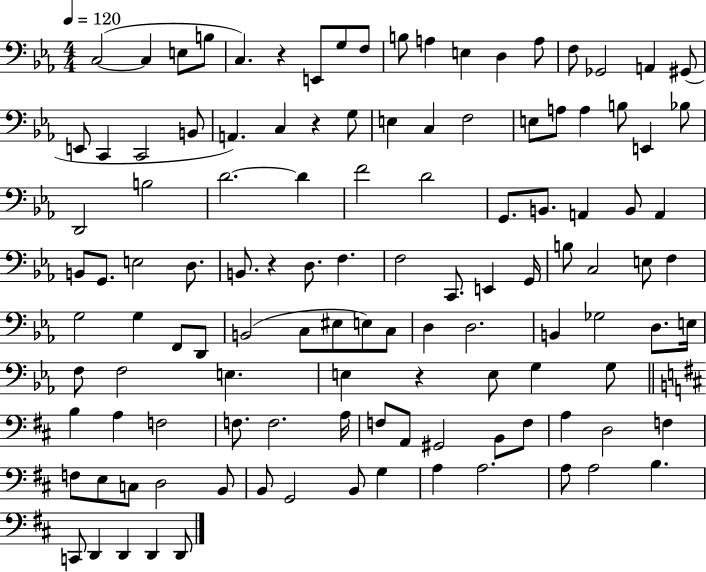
C3/h C3/q E3/e B3/e C3/q. R/q E2/e G3/e F3/e B3/e A3/q E3/q D3/q A3/e F3/e Gb2/h A2/q G#2/e E2/e C2/q C2/h B2/e A2/q. C3/q R/q G3/e E3/q C3/q F3/h E3/e A3/e A3/q B3/e E2/q Bb3/e D2/h B3/h D4/h. D4/q F4/h D4/h G2/e. B2/e. A2/q B2/e A2/q B2/e G2/e. E3/h D3/e. B2/e. R/q D3/e. F3/q. F3/h C2/e. E2/q G2/s B3/e C3/h E3/e F3/q G3/h G3/q F2/e D2/e B2/h C3/e E#3/e E3/e C3/e D3/q D3/h. B2/q Gb3/h D3/e. E3/s F3/e F3/h E3/q. E3/q R/q E3/e G3/q G3/e B3/q A3/q F3/h F3/e. F3/h. A3/s F3/e A2/e G#2/h B2/e F3/e A3/q D3/h F3/q F3/e E3/e C3/e D3/h B2/e B2/e G2/h B2/e G3/q A3/q A3/h. A3/e A3/h B3/q. C2/e D2/q D2/q D2/q D2/e